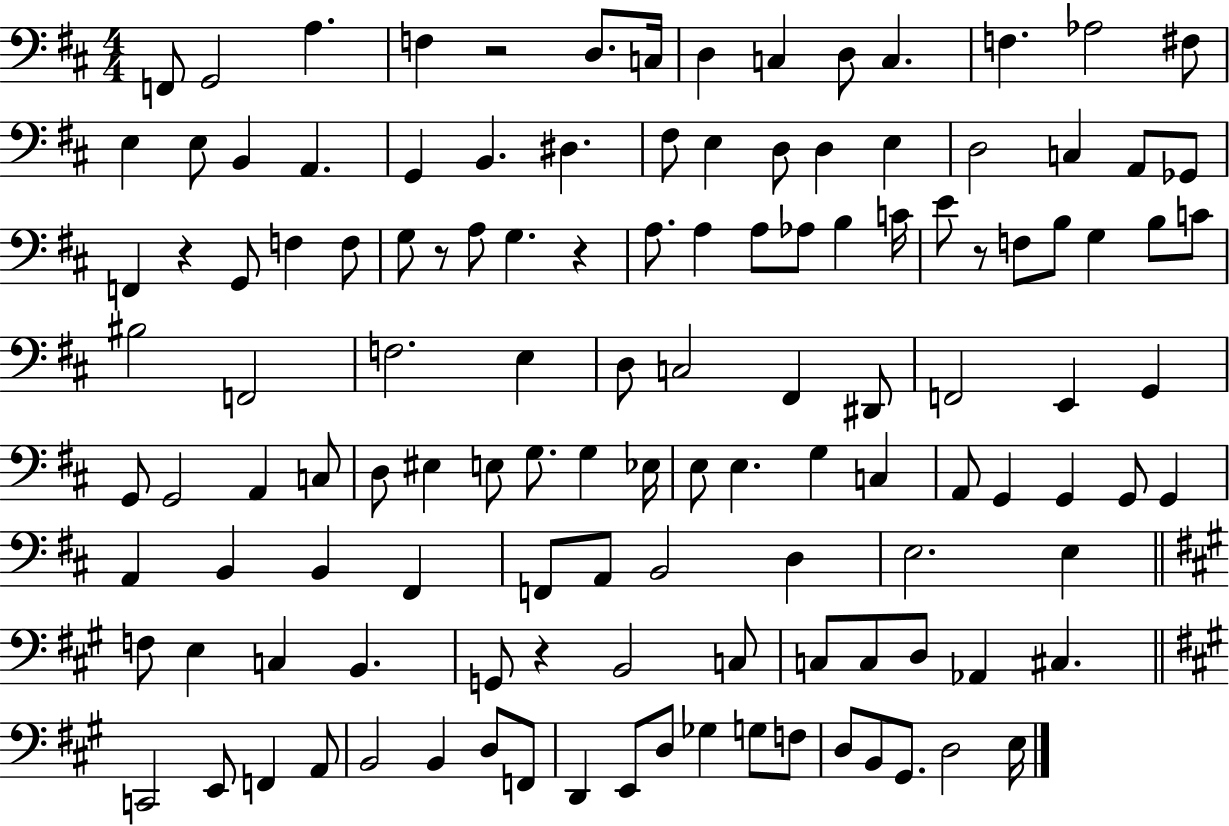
{
  \clef bass
  \numericTimeSignature
  \time 4/4
  \key d \major
  f,8 g,2 a4. | f4 r2 d8. c16 | d4 c4 d8 c4. | f4. aes2 fis8 | \break e4 e8 b,4 a,4. | g,4 b,4. dis4. | fis8 e4 d8 d4 e4 | d2 c4 a,8 ges,8 | \break f,4 r4 g,8 f4 f8 | g8 r8 a8 g4. r4 | a8. a4 a8 aes8 b4 c'16 | e'8 r8 f8 b8 g4 b8 c'8 | \break bis2 f,2 | f2. e4 | d8 c2 fis,4 dis,8 | f,2 e,4 g,4 | \break g,8 g,2 a,4 c8 | d8 eis4 e8 g8. g4 ees16 | e8 e4. g4 c4 | a,8 g,4 g,4 g,8 g,4 | \break a,4 b,4 b,4 fis,4 | f,8 a,8 b,2 d4 | e2. e4 | \bar "||" \break \key a \major f8 e4 c4 b,4. | g,8 r4 b,2 c8 | c8 c8 d8 aes,4 cis4. | \bar "||" \break \key a \major c,2 e,8 f,4 a,8 | b,2 b,4 d8 f,8 | d,4 e,8 d8 ges4 g8 f8 | d8 b,8 gis,8. d2 e16 | \break \bar "|."
}